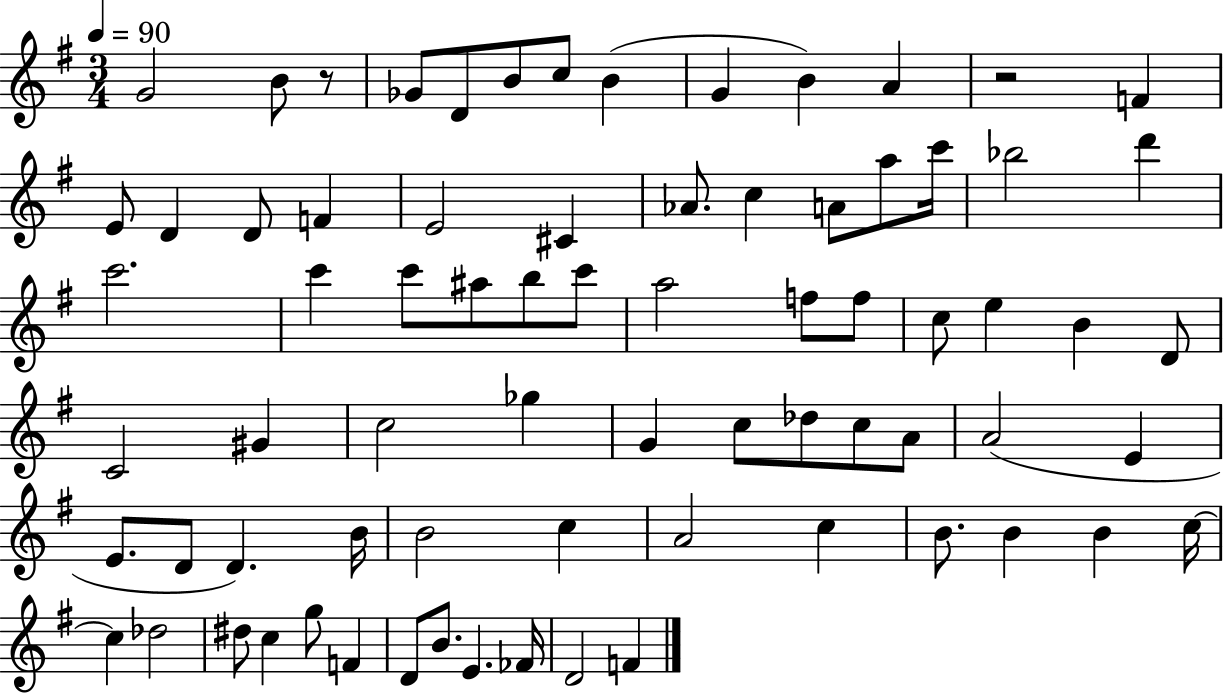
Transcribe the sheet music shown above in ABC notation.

X:1
T:
M:3/4
L:1/8
Q:1/4=90
K:G
G4 B z | _G D B c (B2 | G2 B2) A2 | z4 =F2 |
E D2 D =F2 | E4 ^C2 | _A3/2 c2 =A =a c'/2 | _b4 d'2 |
c'6 | c'2 c' ^a b c' | a4 =f =f | c e2 B2 D |
C4 ^G2 | c4 _g2 | G2 c _d c A | (A4 E2 |
E3/2 D D3) B/2 | B4 c2 | A4 c2 | B3/2 B2 B2 c/2- |
c2 _d4 | ^d c2 g =F2 | D B3/2 E3 _F/2 | D4 =F2 |]